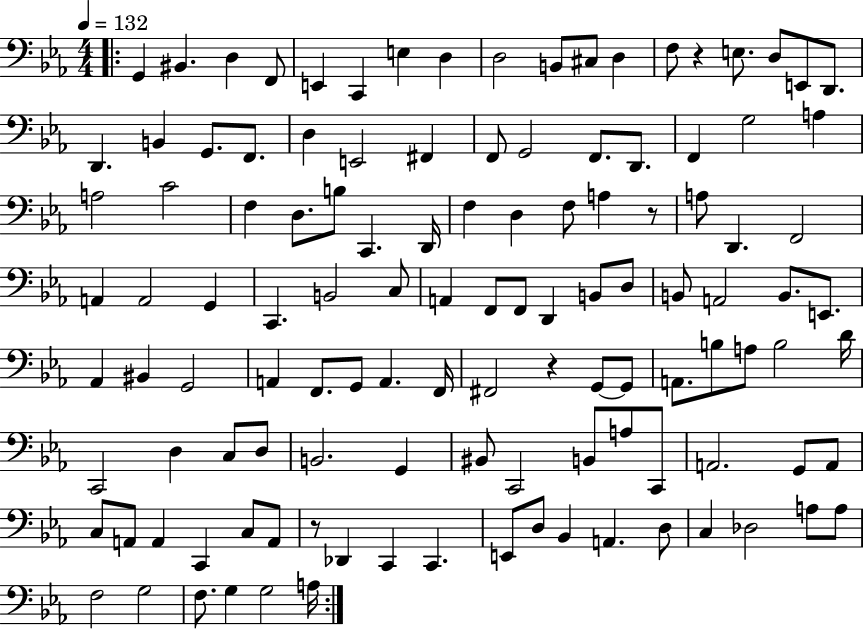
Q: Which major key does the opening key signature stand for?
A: Eb major